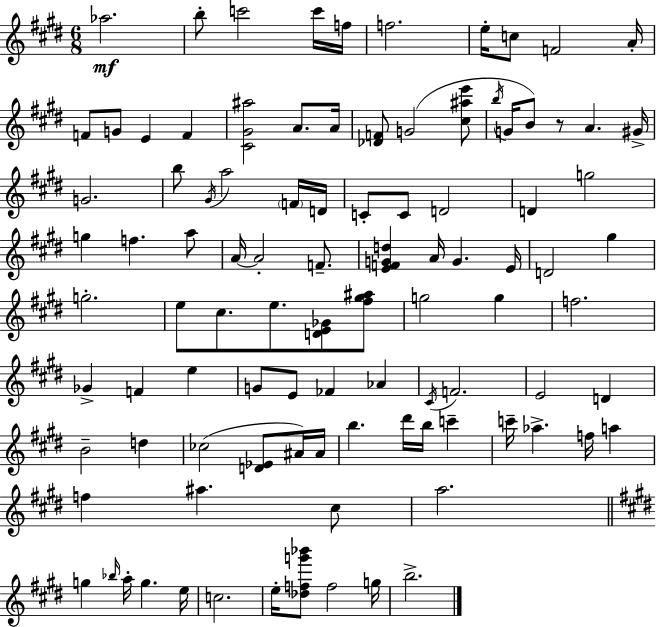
Ab5/h. B5/e C6/h C6/s F5/s F5/h. E5/s C5/e F4/h A4/s F4/e G4/e E4/q F4/q [C#4,G#4,A#5]/h A4/e. A4/s [Db4,F4]/e G4/h [C#5,A#5,E6]/e {B5/s} G4/s B4/e R/e A4/q. G#4/s G4/h. B5/e {G#4/s} A5/h F4/s D4/s C4/e C4/e D4/h D4/q G5/h G5/q F5/q. A5/e A4/s A4/h F4/e. [E4,F4,G4,D5]/q A4/s G4/q. E4/s D4/h G#5/q G5/h. E5/e C#5/e. E5/e. [D4,E4,Gb4]/e [F#5,G#5,A#5]/e G5/h G5/q F5/h. Gb4/q F4/q E5/q G4/e E4/e Fb4/q Ab4/q {C#4/s} F4/h. E4/h D4/q B4/h D5/q Cb5/h [D4,Eb4]/e A#4/s A#4/s B5/q. D#6/s B5/s C6/q C6/s Ab5/q. F5/s A5/q F5/q A#5/q. C#5/e A5/h. G5/q {Bb5/s} A5/s G5/q. E5/s C5/h. E5/s [Db5,F5,G6,Bb6]/e F5/h G5/s B5/h.